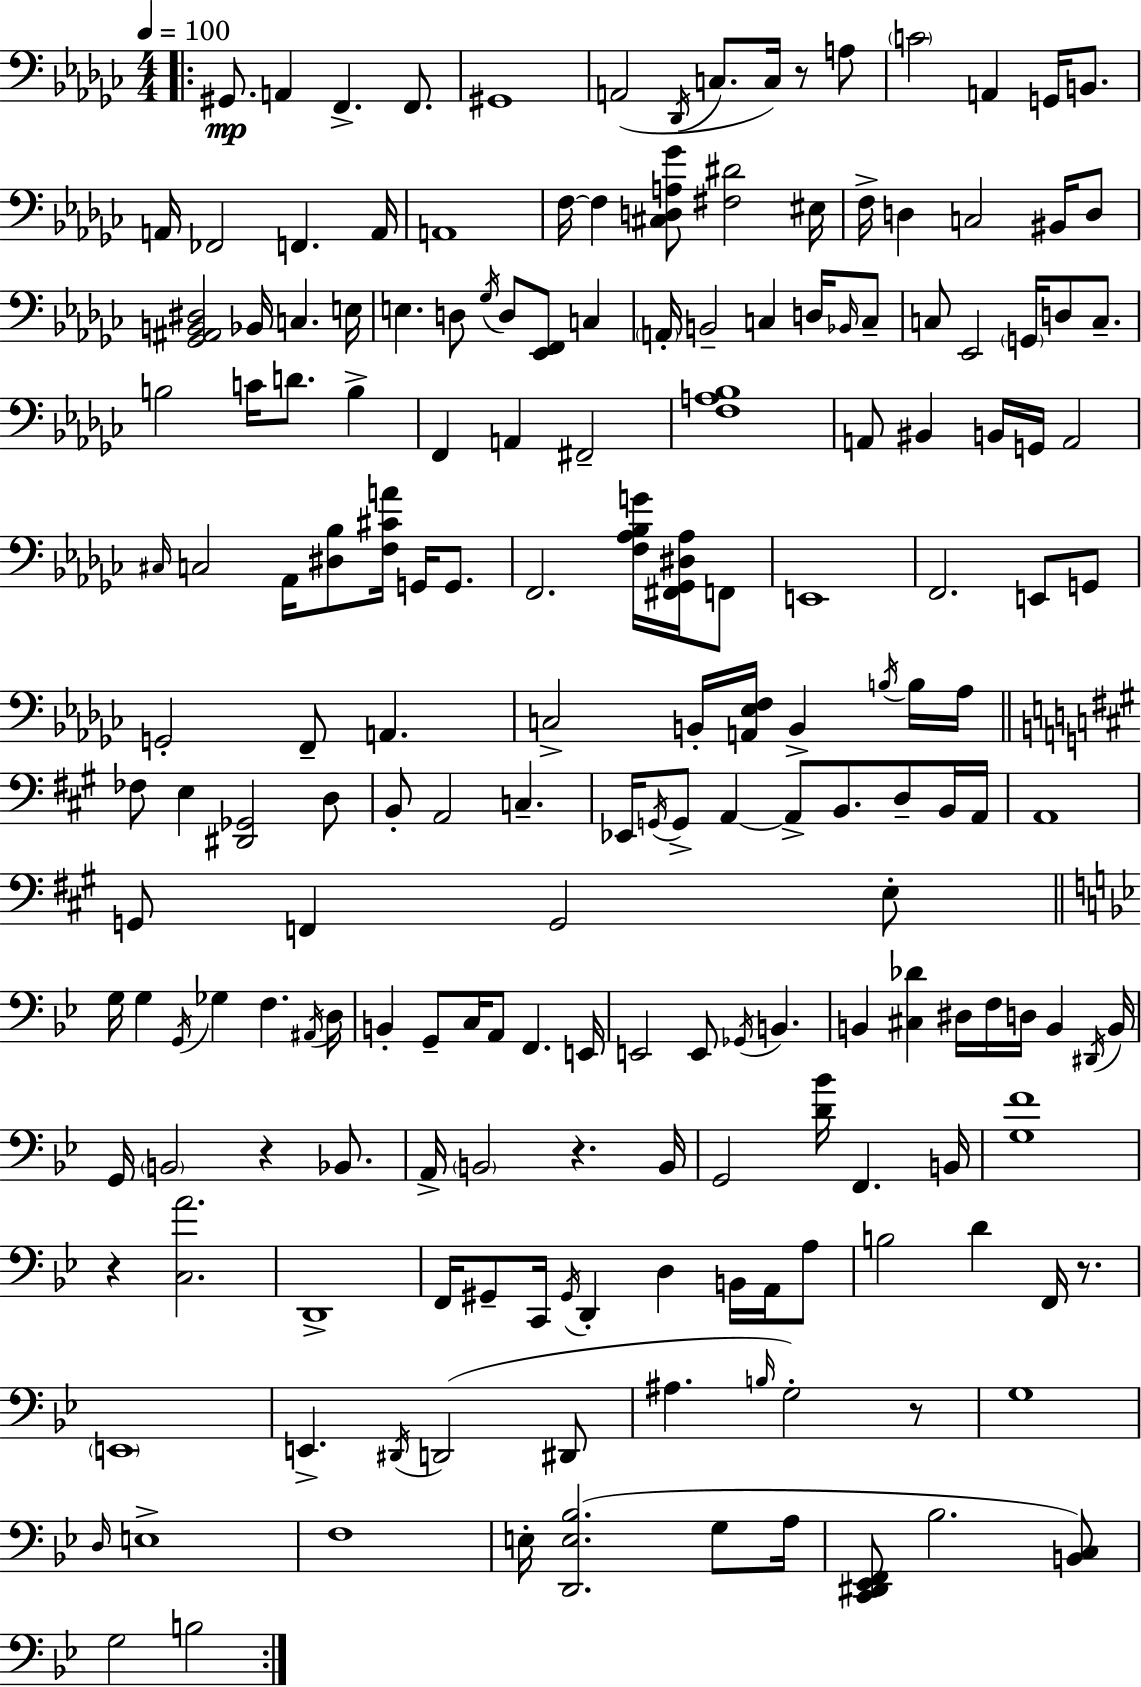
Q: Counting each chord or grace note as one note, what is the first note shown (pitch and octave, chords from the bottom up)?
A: G#2